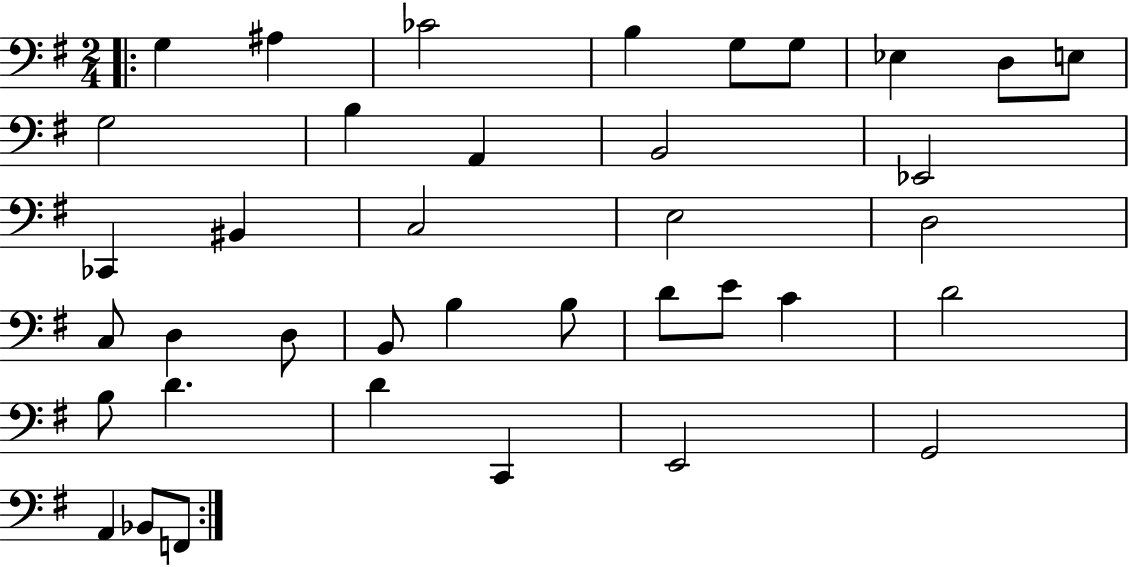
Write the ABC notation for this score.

X:1
T:
M:2/4
L:1/8
K:G clef=bass
|: G,2 ^A,2 | _C4 | B,2 G, G, | _E,2 D, =E, |
G,4 | B,2 A,,2 | B,,4 | _E,,4 |
_C,,2 ^B,,2 | C,4 | E,4 | D,4 |
C, D,2 D, | B,, B,2 B, | D E C2 | D4 |
B, D3 | D2 C,,2 | E,,4 | G,,4 |
A,,2 _B,, =F,, :|